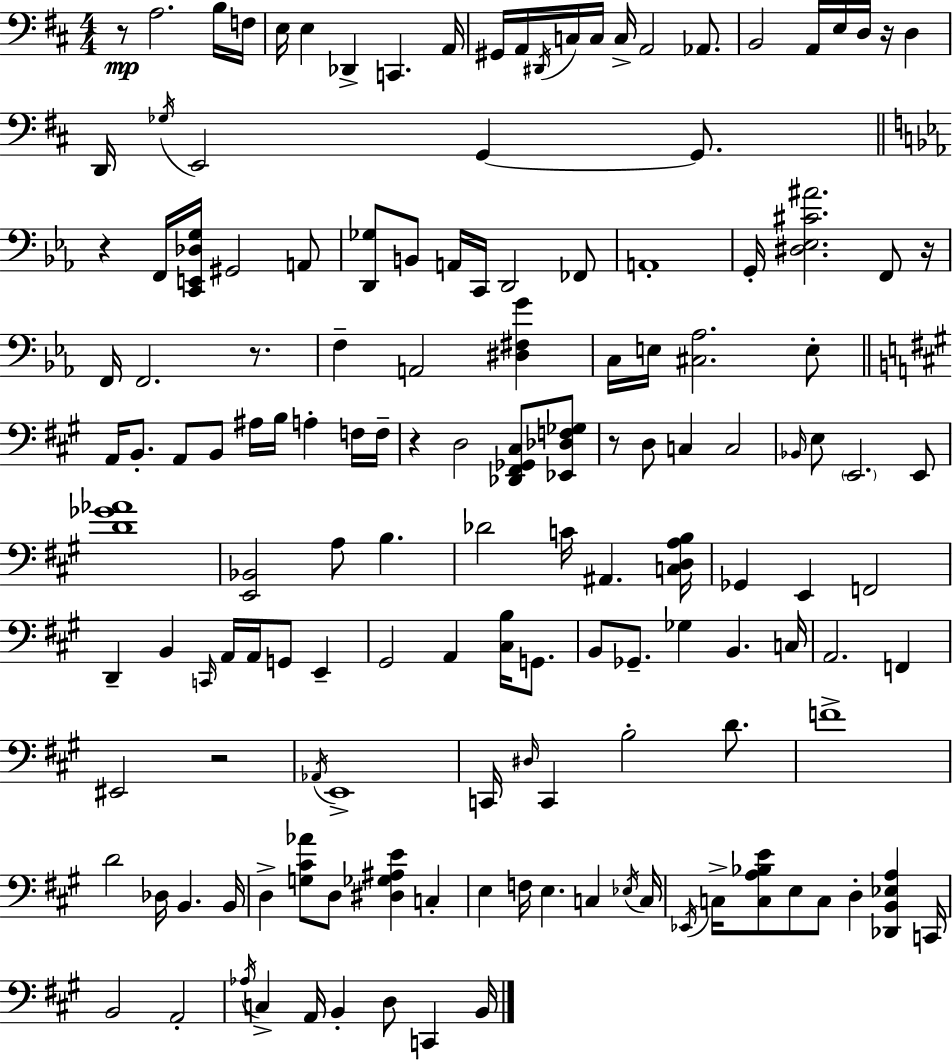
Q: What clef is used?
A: bass